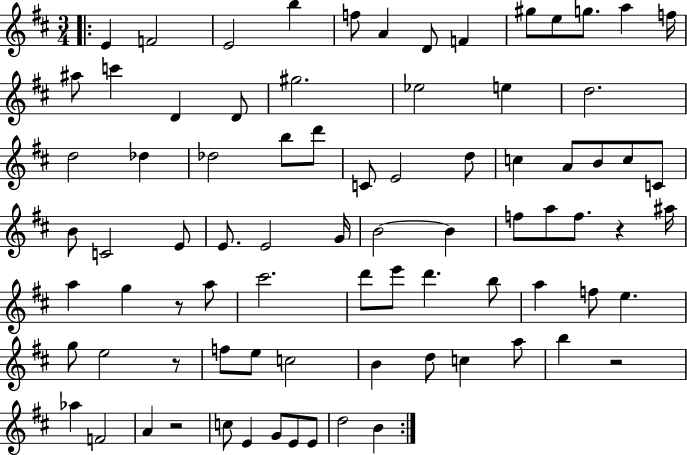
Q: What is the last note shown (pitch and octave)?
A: B4